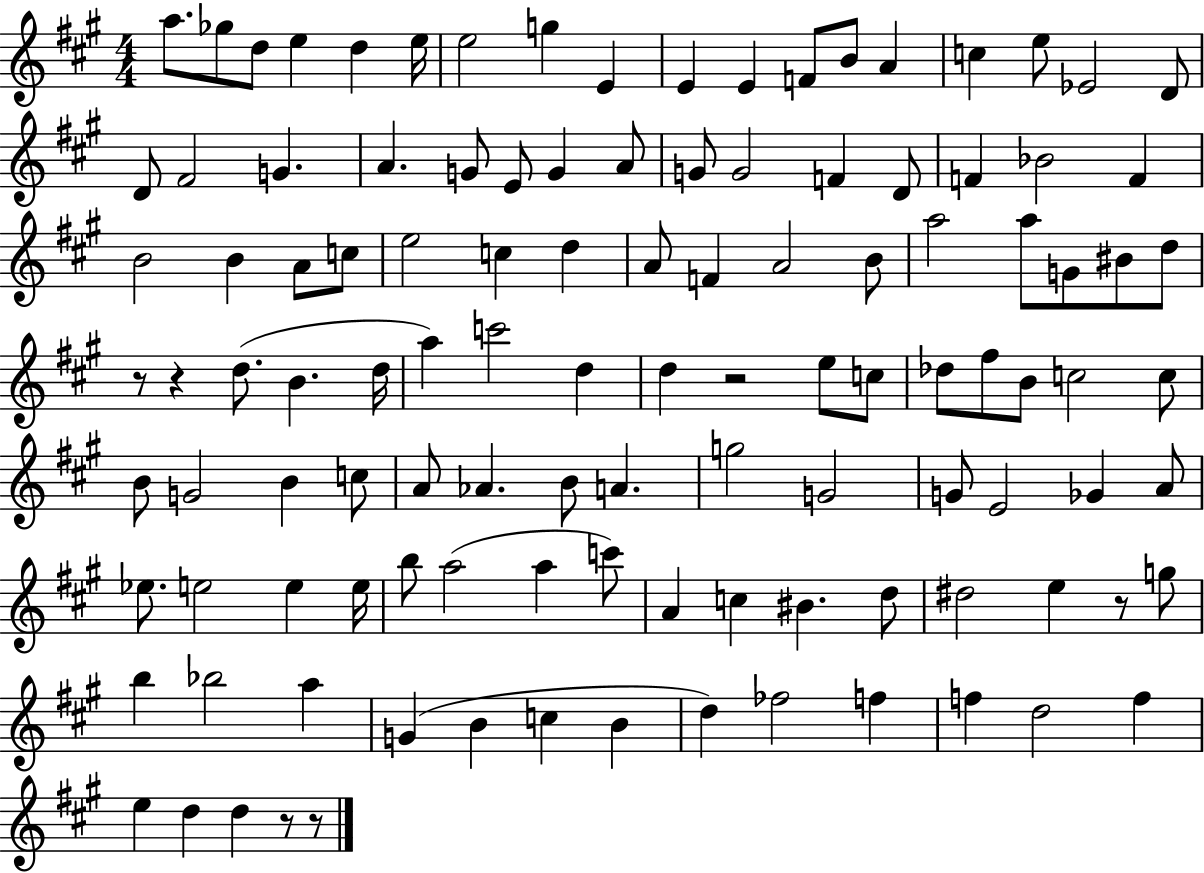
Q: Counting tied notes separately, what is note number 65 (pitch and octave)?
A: G4